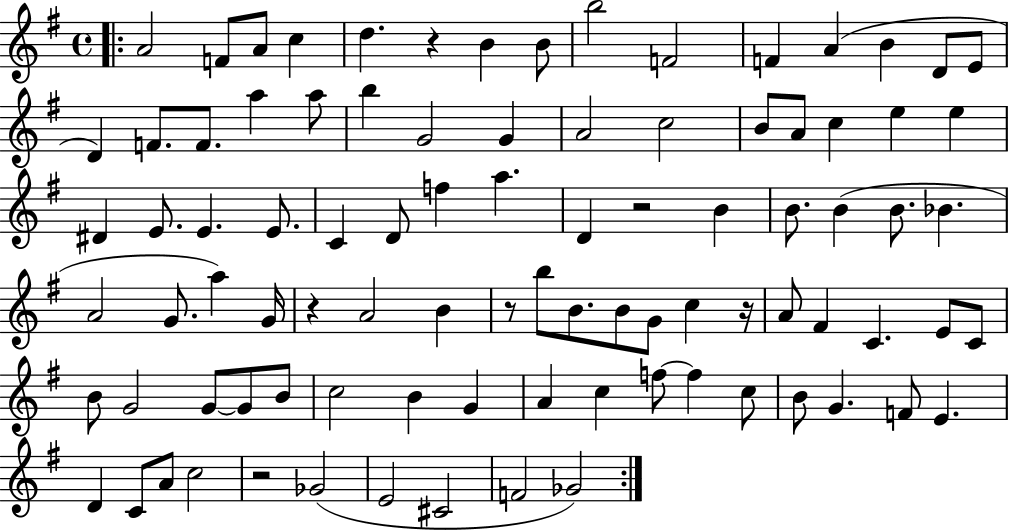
A4/h F4/e A4/e C5/q D5/q. R/q B4/q B4/e B5/h F4/h F4/q A4/q B4/q D4/e E4/e D4/q F4/e. F4/e. A5/q A5/e B5/q G4/h G4/q A4/h C5/h B4/e A4/e C5/q E5/q E5/q D#4/q E4/e. E4/q. E4/e. C4/q D4/e F5/q A5/q. D4/q R/h B4/q B4/e. B4/q B4/e. Bb4/q. A4/h G4/e. A5/q G4/s R/q A4/h B4/q R/e B5/e B4/e. B4/e G4/e C5/q R/s A4/e F#4/q C4/q. E4/e C4/e B4/e G4/h G4/e G4/e B4/e C5/h B4/q G4/q A4/q C5/q F5/e F5/q C5/e B4/e G4/q. F4/e E4/q. D4/q C4/e A4/e C5/h R/h Gb4/h E4/h C#4/h F4/h Gb4/h